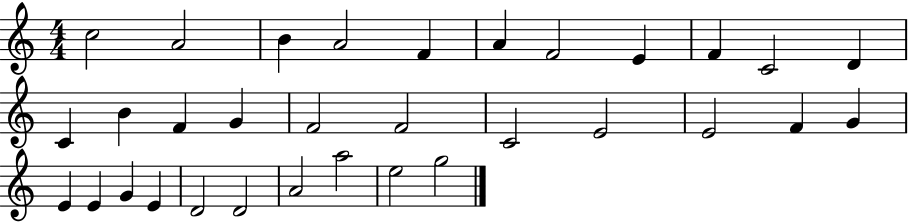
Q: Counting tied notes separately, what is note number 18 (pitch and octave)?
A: C4